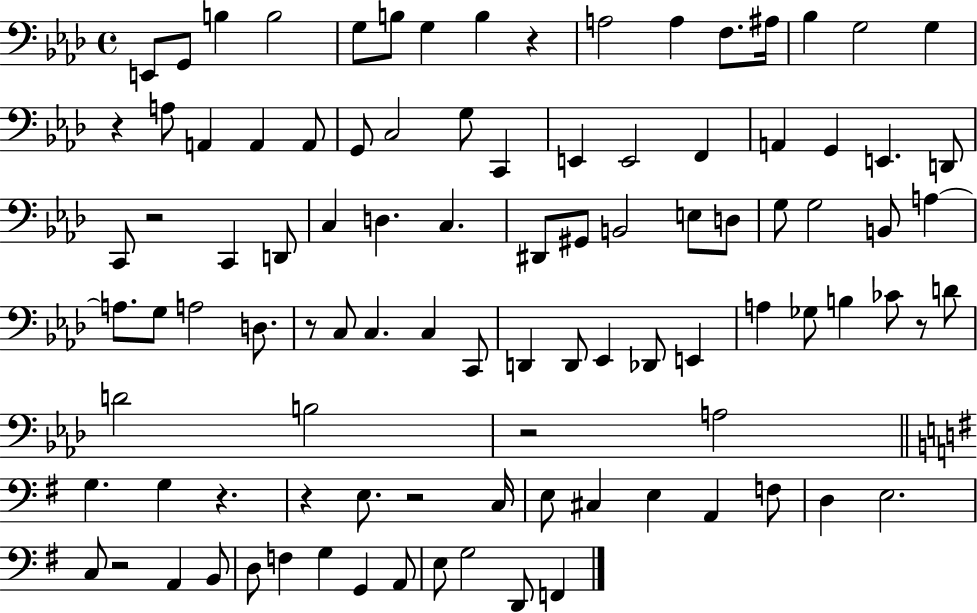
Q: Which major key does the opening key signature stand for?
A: Ab major